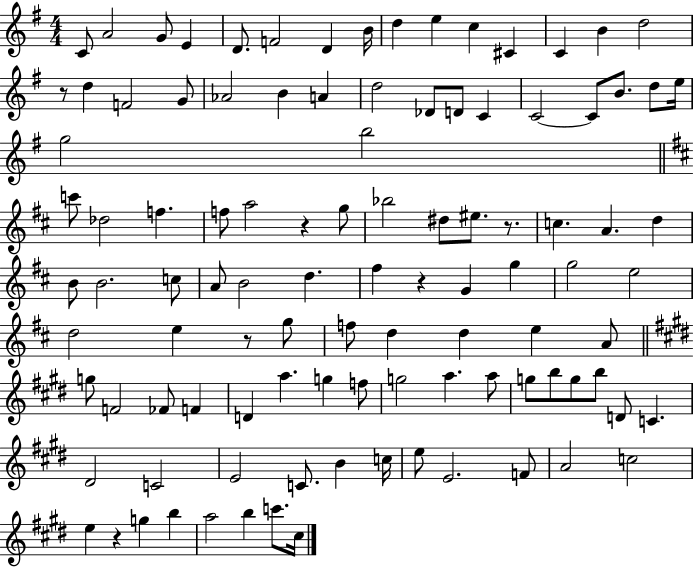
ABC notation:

X:1
T:
M:4/4
L:1/8
K:G
C A4 G E2 | D3/2 =F4 D2 B/2 | d2 e2 c2 ^C2 | C2 B2 d4 |
z d2 =F4 G | _A4 B2 =A2 | d4 _D =D C2 | C4- C B3/2 d e/2 |
g4 b4 ||
K:D
=c' _d4 =f3 | =f a4 z2 g | _b4 ^d ^e3/2 z3/2 | =c3 A3 d2 |
B B6 =c | A B4 d3 | f2 z2 G2 g2 | g4 e4 |
d4 e2 z g | =f d2 d2 e2 A ||
K:E
=g =F4 _F =F2 | =D2 a3 =g2 =f | =g4 a3 a | =g b =g b =D =C3 |
D4 =C4 | E4 =C3/2 B2 =c/2 | e E6 =F | A4 =c4 |
e2 z2 =g2 b2 | a4 b2 =c'3/2 ^c/2 |]